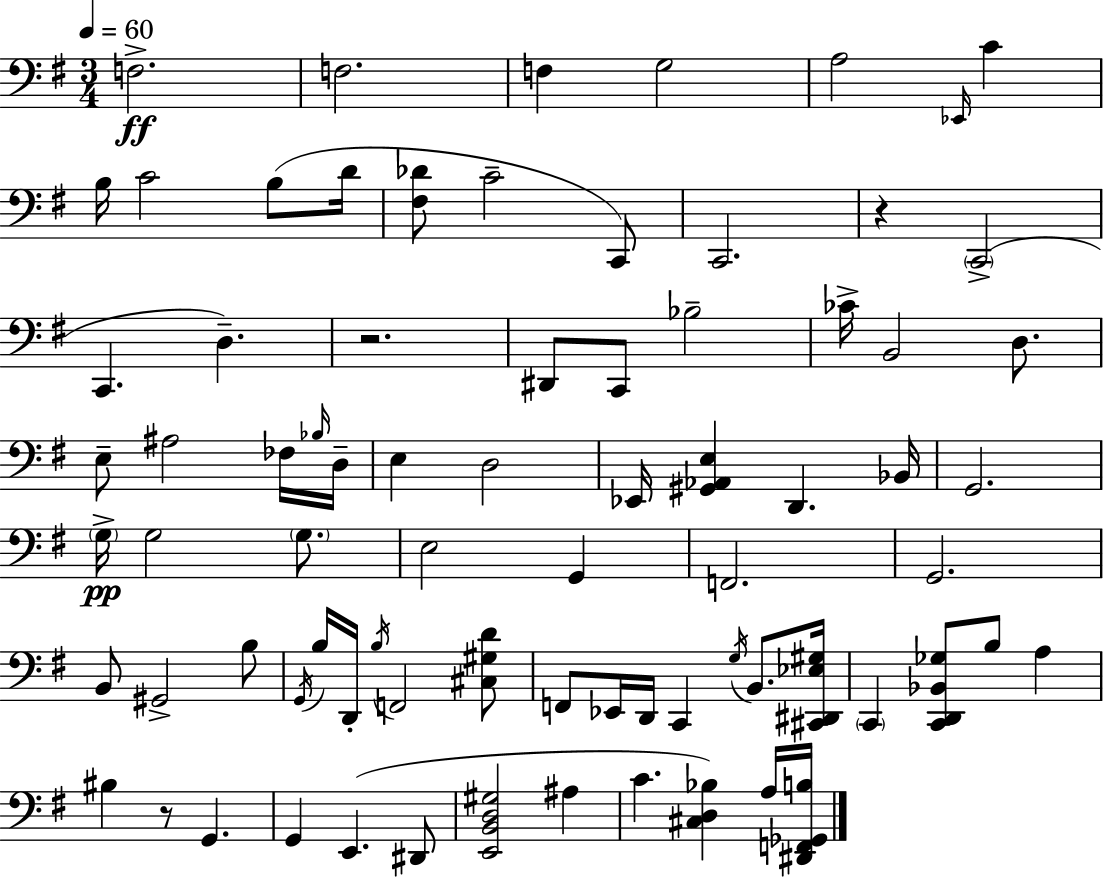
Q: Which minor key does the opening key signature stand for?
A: E minor